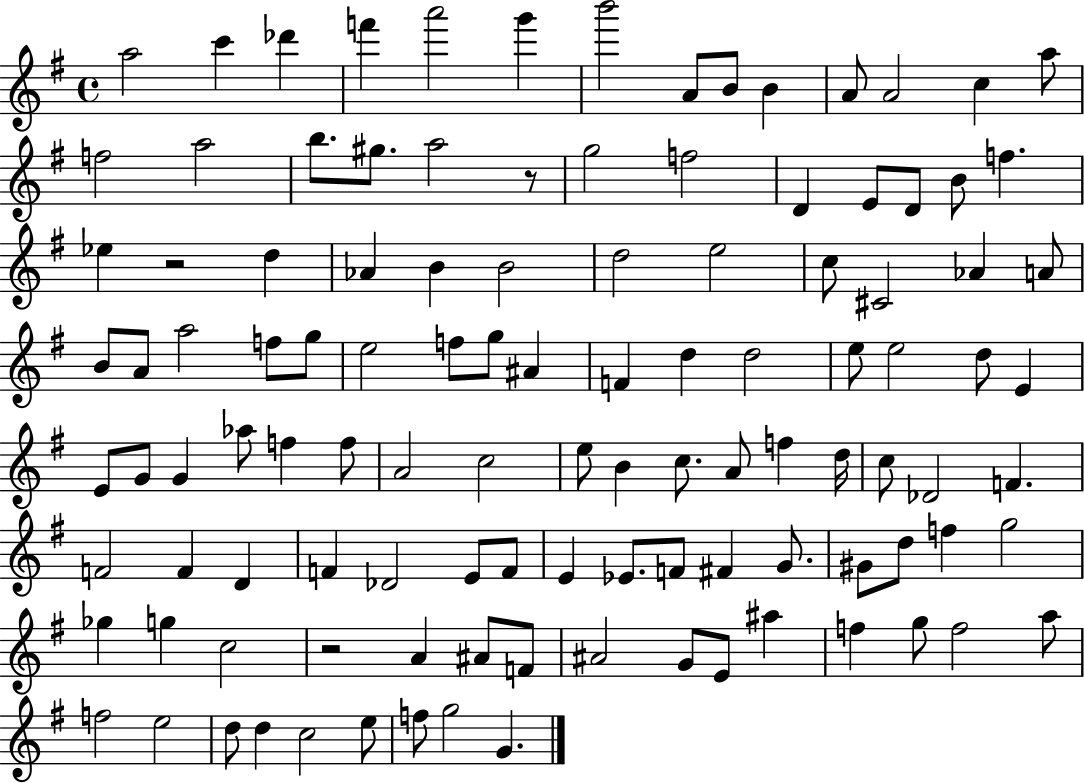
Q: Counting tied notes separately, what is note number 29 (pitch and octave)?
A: Ab4